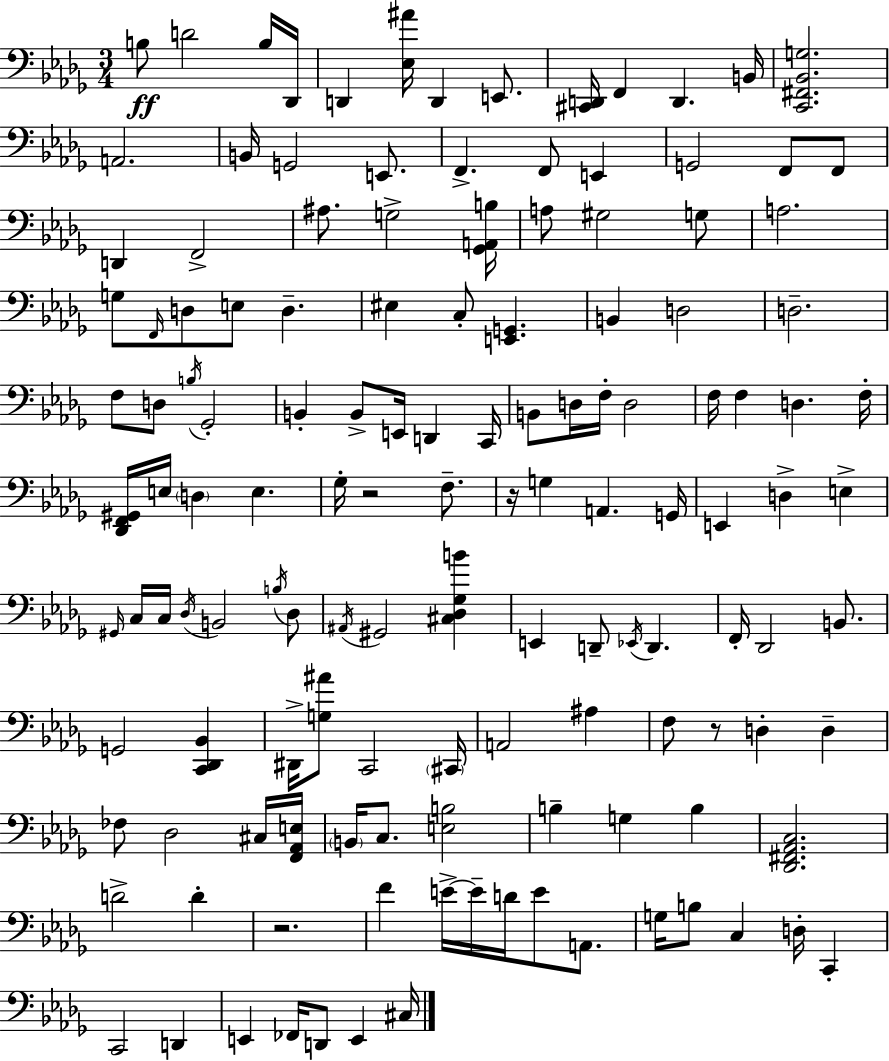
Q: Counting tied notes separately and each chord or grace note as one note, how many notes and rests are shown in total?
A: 135